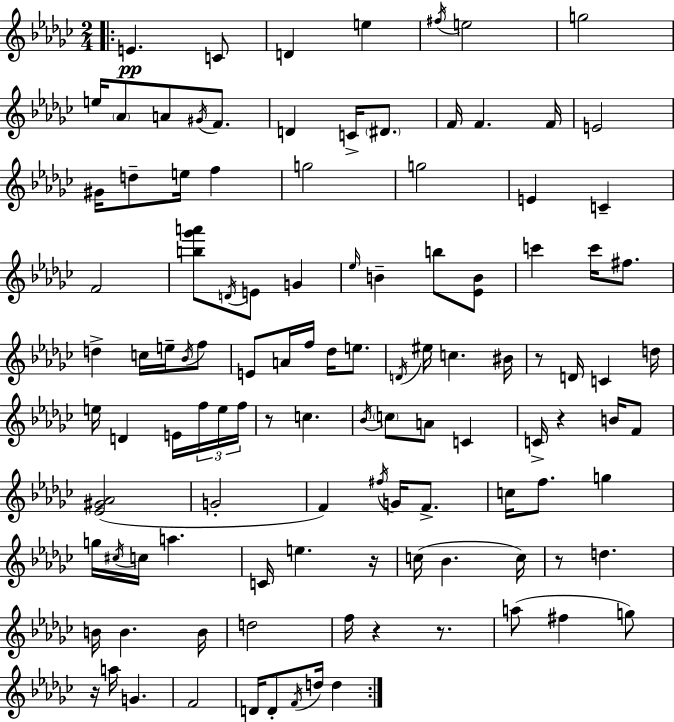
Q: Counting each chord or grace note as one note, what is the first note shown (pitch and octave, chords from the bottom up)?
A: E4